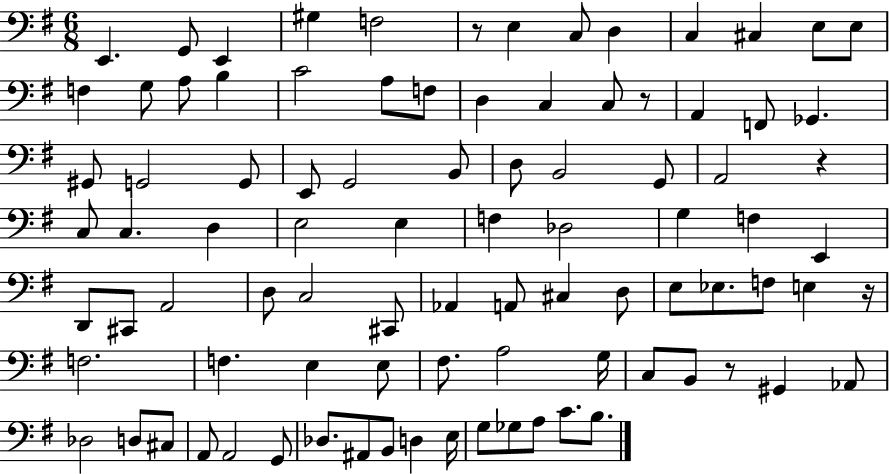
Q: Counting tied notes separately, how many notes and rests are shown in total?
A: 91